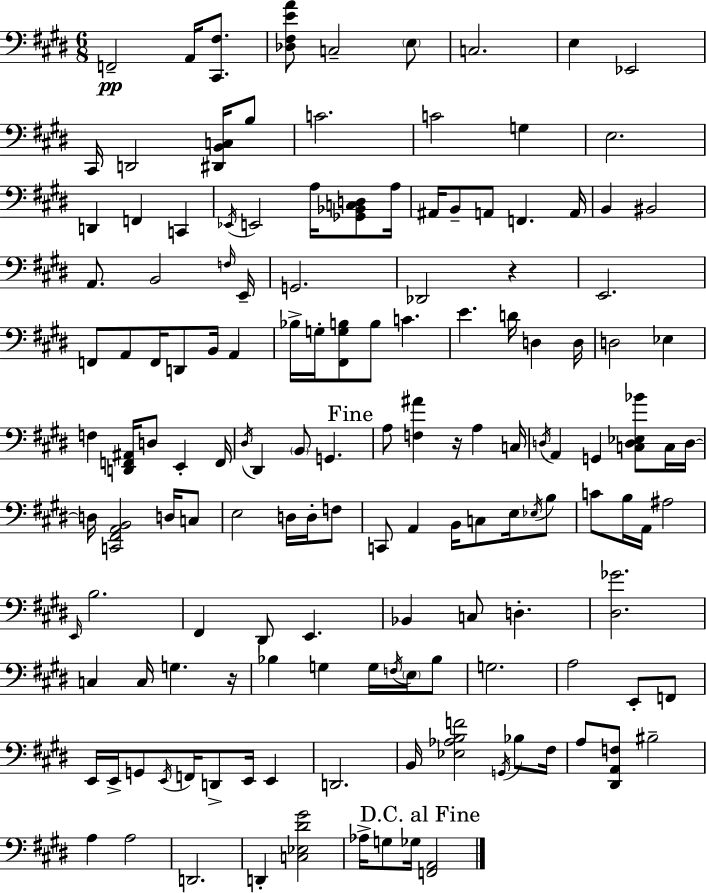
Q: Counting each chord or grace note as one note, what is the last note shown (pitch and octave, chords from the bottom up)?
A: [F2,A2]